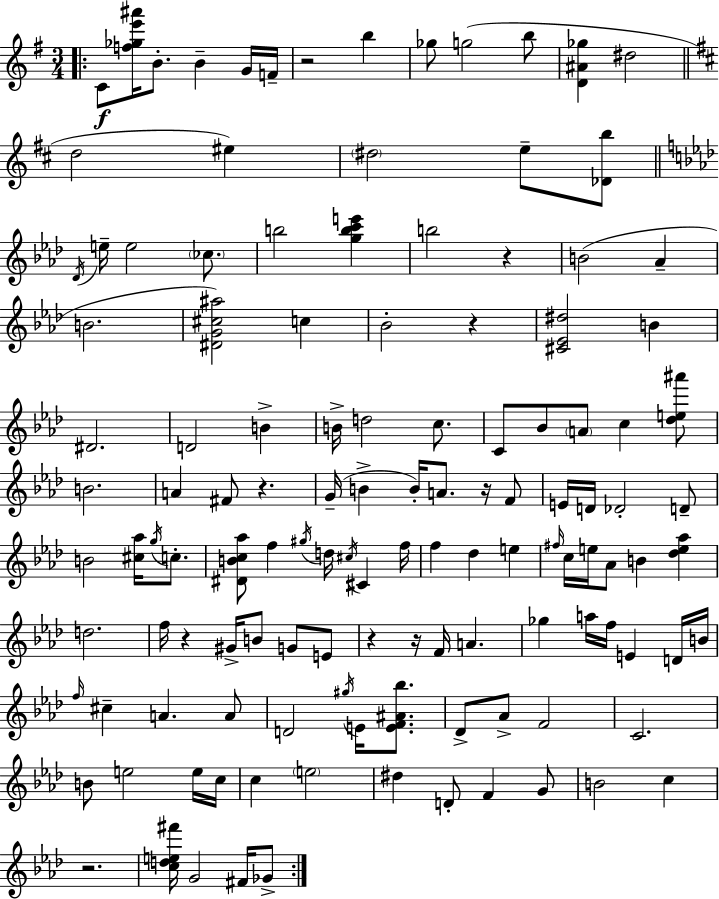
X:1
T:
M:3/4
L:1/8
K:Em
|: !f!C [=f_ge'^a']/2 .B3/2 !tenuto!B2 =G/2 !tenuto!=F/2 | z4 b2 | _g (=g4 b | [D^A_g]2 ^d4 ||
K:D
d4 ^e2) | ^d4 !tenuto!e [_Db] ||
K:Ab
{/D/2} !tenuto!=e/2 =e4 _c3/2 | =b4 [g=bc'=e']2 | =b4 z2 | (=B4 !tenuto!A2 |
=B6 | [^DG^c^a]4) =c2 | .B4 z2 | [^CE^d]4 =B2 |
^D6 | =D4 !accent!=B2 | !accent!=B/2 =d4 c3/2 | C B =A c2 [d=e^a'] |
=B6 | =A2 ^F z3 | (!tenuto!G/2 !accent!=B2 .=B/2) =A3/2 z/2 F | =E/2 =D/2 ._D4 !tenuto!=D |
=B4 [^ca]/2 {/g/2} .=c3/2 | [^D=Bca] f2 {/^g/2} =d/2 {/^c/2} ^C2 f/2 | f2 d2 =e2 | {^f/2} c/2 =e/2 A =B2 [d=ea]2 |
=d6 | f/2 z2 !accent!^G/2 =B =G =E | z2 z/2 F/2 =A3 | _g2 =a/2 f/2 =E2 =D/2 =B/2 |
{f/2} !tenuto!^c2 =A3 =A | =D4 {/^g/2} =E/2 [=EF^Ab]3/2 | !accent!D !accent!A F4 | C6 |
=B =e4 =e/2 c/2 | c2 =e4 | ^d2 .=D F2 G | =B4 c2 |
z6 | [c=d=e^f']/2 G4 ^F/2 !accent!_G :|